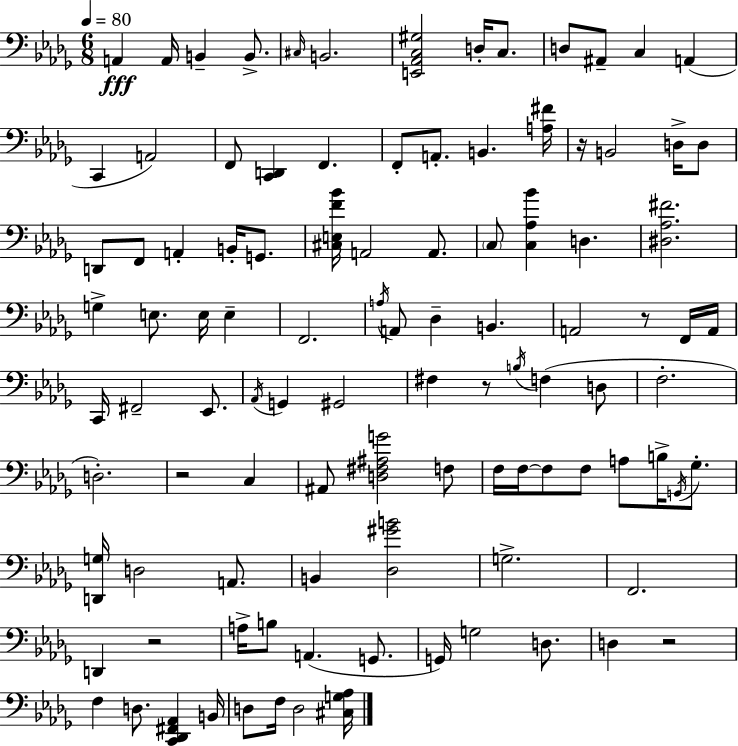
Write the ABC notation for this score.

X:1
T:
M:6/8
L:1/8
Q:1/4=80
K:Bbm clef=bass
!fff!=A,,2 =A,,/2 !tenuto!=B,,2 !accent!=B,,3/2 | {^C,/2} =B,,6 | [=E,,A,,C,^G,]4 .=D,/2 C,3/2 | =D, !tenuto!^A,, C,2 (=A,,2 |
C,,2 =A,,4) | F,, [C,,=D,,]2 F,,3 | .F,, .=A,,3/2 =B,,3 [=A,^F]/2 | z/2 =B,,4 !accent!=D,/2 =D, |
=D,, F,, .=A,,2 .=B,,/2 =G,,3/2 | [^C,=E,FB]/2 =A,,4 =A,,3/2 | C, [C,A,B]2 =D,3 | [^D,A,^F]6 |
!accent!=G,2 =E,3/2 =E,/2 !tenuto!=E,2 | F,,6 | {/=A,/2} =A,, !tenuto!D,2 =B,,3 | =A,,4 z F,,/2 =A,,/2 |
C,,/2 !tenuto!^F,,4 E,,3/2 | {/A,,/2} =G,,2 ^G,,4 | ^F,2 z {/=B,/2} (=F,2 =D, | .F,6 |
.=D,6) | z4 C,2 | ^A,, [=D,^F,^A,=G]4 =F, | F,/2 F,/2- F, F, =A, !accent!=B,/2 {/=G,,/2} ._G,3/2 |
[=D,,=G,]/2 =D,4 =A,,3/2 | =B,,2 [D,^G=B]4 | !accent!=G,6 | F,,6 |
=D,,2 z4 | !accent!=A,/2 =B, (=A,,3 =G,,3/2 | =G,,/2) =G,4 =D,3/2 | =D,2 z4 |
F,2 =D,3/2 [C,,_D,,^F,,A,,]2 =B,,/2 | =D, F,/2 =D,4 [^C,=G,A,]/2 |]